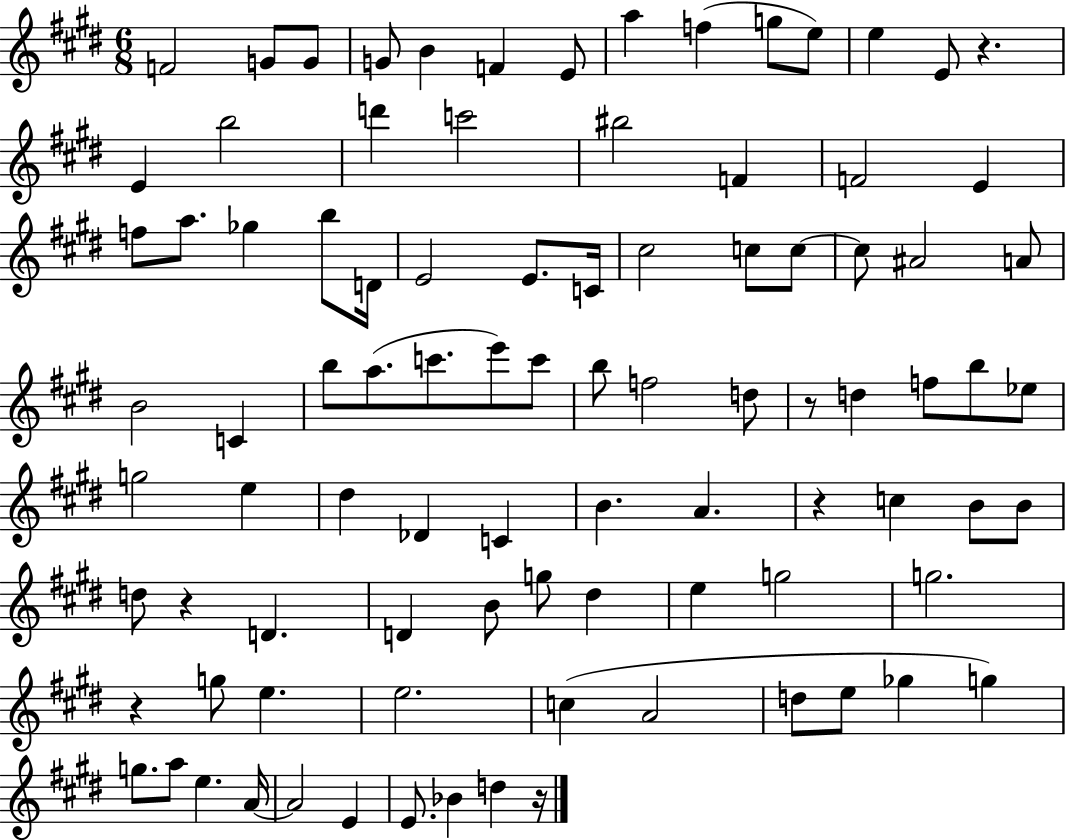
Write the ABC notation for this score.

X:1
T:
M:6/8
L:1/8
K:E
=F4 =G =G | =G B2 =F2 E | a2 (=f2 =g e) | e2 E z3 |
E2 b4 | =d'2 =c'4 | ^b4 =F2 | =F4 E2 |
=f a3/2 _g2 b =D/2 | E4 E3/2 =C/2 | c4 =c =c- | =c ^A4 =A |
B4 =C2 | b (a3/2 =c'3/2 e') =c' | b =f4 =d | z =d2 =f b _e |
=g4 e2 | d2 _D2 =C2 | B3 A3 | z2 =c2 B B |
=d z2 =D3 | =D2 B =g ^d2 | e2 =g4 | =g6 |
z2 =g e3 | e6 | (=c2 A4 | =d e _g2 =g2) |
=g3/2 a e3 A/2- | A4 E2 | E3/2 _B2 =d2 z/2 |]